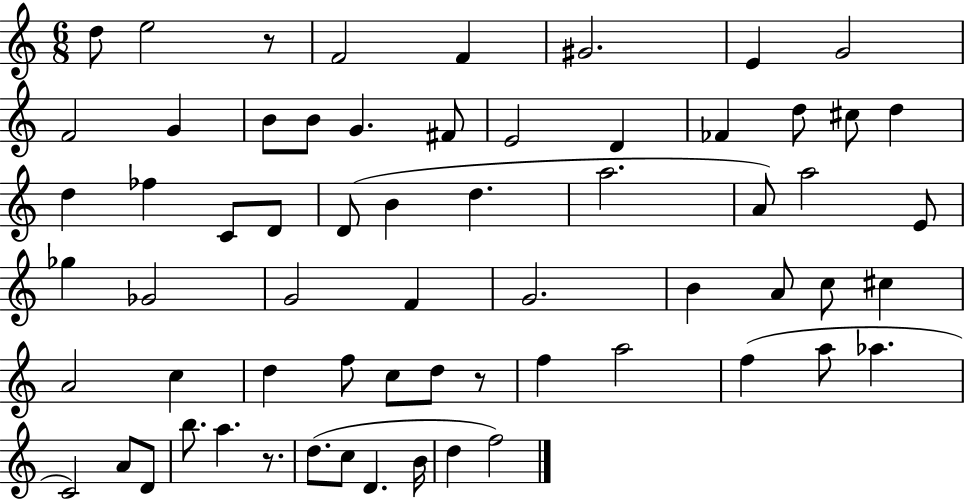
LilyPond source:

{
  \clef treble
  \numericTimeSignature
  \time 6/8
  \key c \major
  d''8 e''2 r8 | f'2 f'4 | gis'2. | e'4 g'2 | \break f'2 g'4 | b'8 b'8 g'4. fis'8 | e'2 d'4 | fes'4 d''8 cis''8 d''4 | \break d''4 fes''4 c'8 d'8 | d'8( b'4 d''4. | a''2. | a'8) a''2 e'8 | \break ges''4 ges'2 | g'2 f'4 | g'2. | b'4 a'8 c''8 cis''4 | \break a'2 c''4 | d''4 f''8 c''8 d''8 r8 | f''4 a''2 | f''4( a''8 aes''4. | \break c'2) a'8 d'8 | b''8. a''4. r8. | d''8.( c''8 d'4. b'16 | d''4 f''2) | \break \bar "|."
}